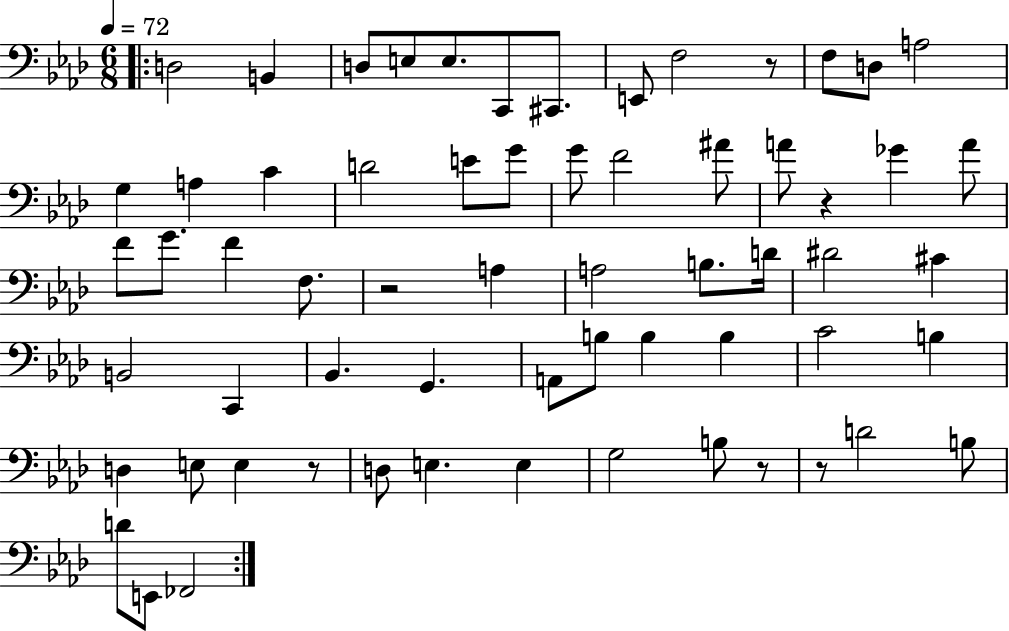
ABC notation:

X:1
T:
M:6/8
L:1/8
Q:1/4=72
K:Ab clef=bass
|: =D,4 =B,,2 | =D, =E, =E,3/2 C,, ^C,,3/2 | =E,, F,4 z | F, =D, =A,4 |
G,2 =A,2 C2 | =D4 =E G | G F4 ^A | =A z2 _G2 =A |
F G3/2 F2 F,3/2 | z4 =A,2 | =A,4 =B,3/2 =D/2 | ^D4 ^C2 |
=B,,4 C,,2 | B,,3 G,,3 | =A,, =B, =B,2 =B,2 | C4 =B,2 |
=D,2 =E, =E,2 z | =D, =E,3 =E,2 | G,4 =B, z | z =D4 =B, |
=D =E,, _F,,4 :|